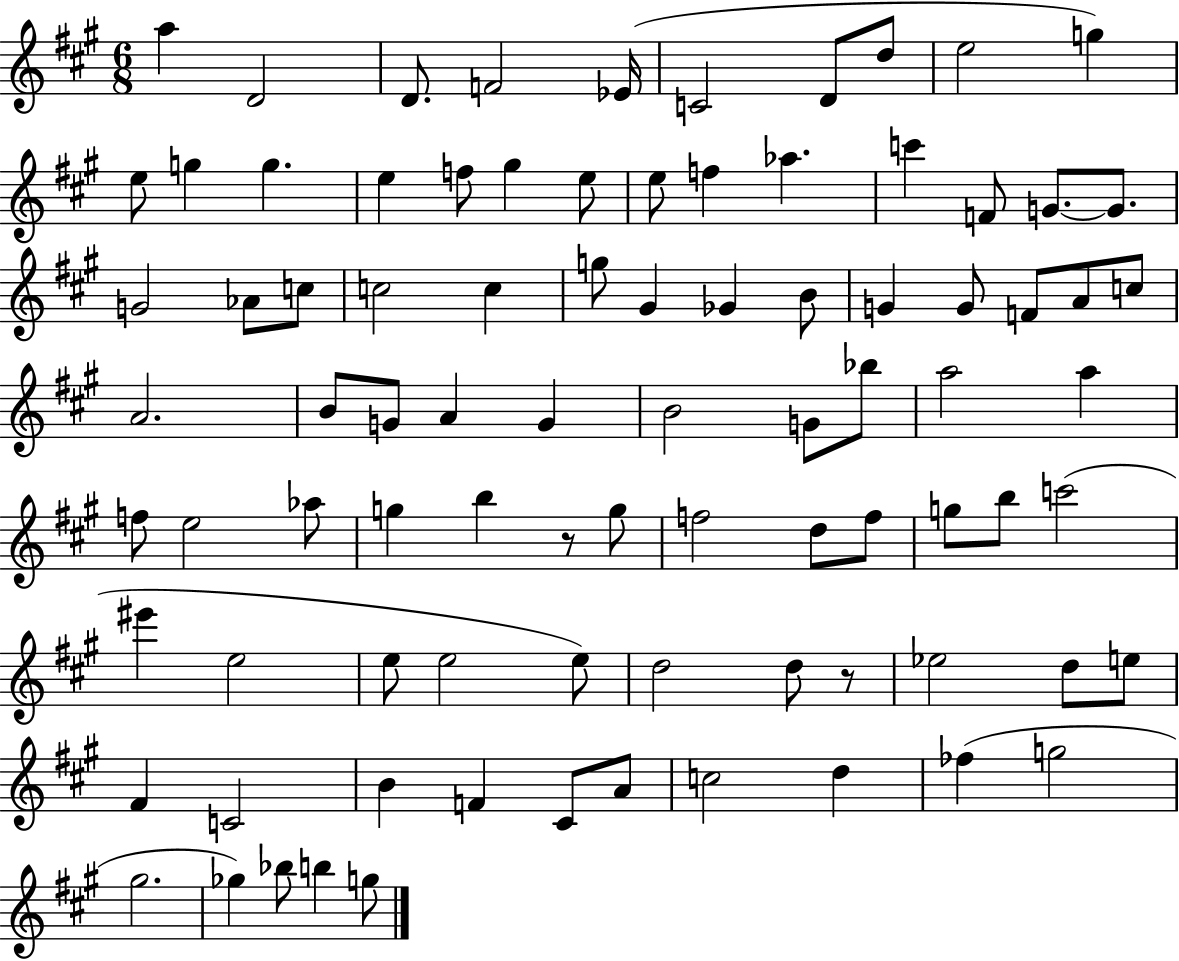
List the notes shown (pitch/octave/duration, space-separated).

A5/q D4/h D4/e. F4/h Eb4/s C4/h D4/e D5/e E5/h G5/q E5/e G5/q G5/q. E5/q F5/e G#5/q E5/e E5/e F5/q Ab5/q. C6/q F4/e G4/e. G4/e. G4/h Ab4/e C5/e C5/h C5/q G5/e G#4/q Gb4/q B4/e G4/q G4/e F4/e A4/e C5/e A4/h. B4/e G4/e A4/q G4/q B4/h G4/e Bb5/e A5/h A5/q F5/e E5/h Ab5/e G5/q B5/q R/e G5/e F5/h D5/e F5/e G5/e B5/e C6/h E#6/q E5/h E5/e E5/h E5/e D5/h D5/e R/e Eb5/h D5/e E5/e F#4/q C4/h B4/q F4/q C#4/e A4/e C5/h D5/q Fb5/q G5/h G#5/h. Gb5/q Bb5/e B5/q G5/e